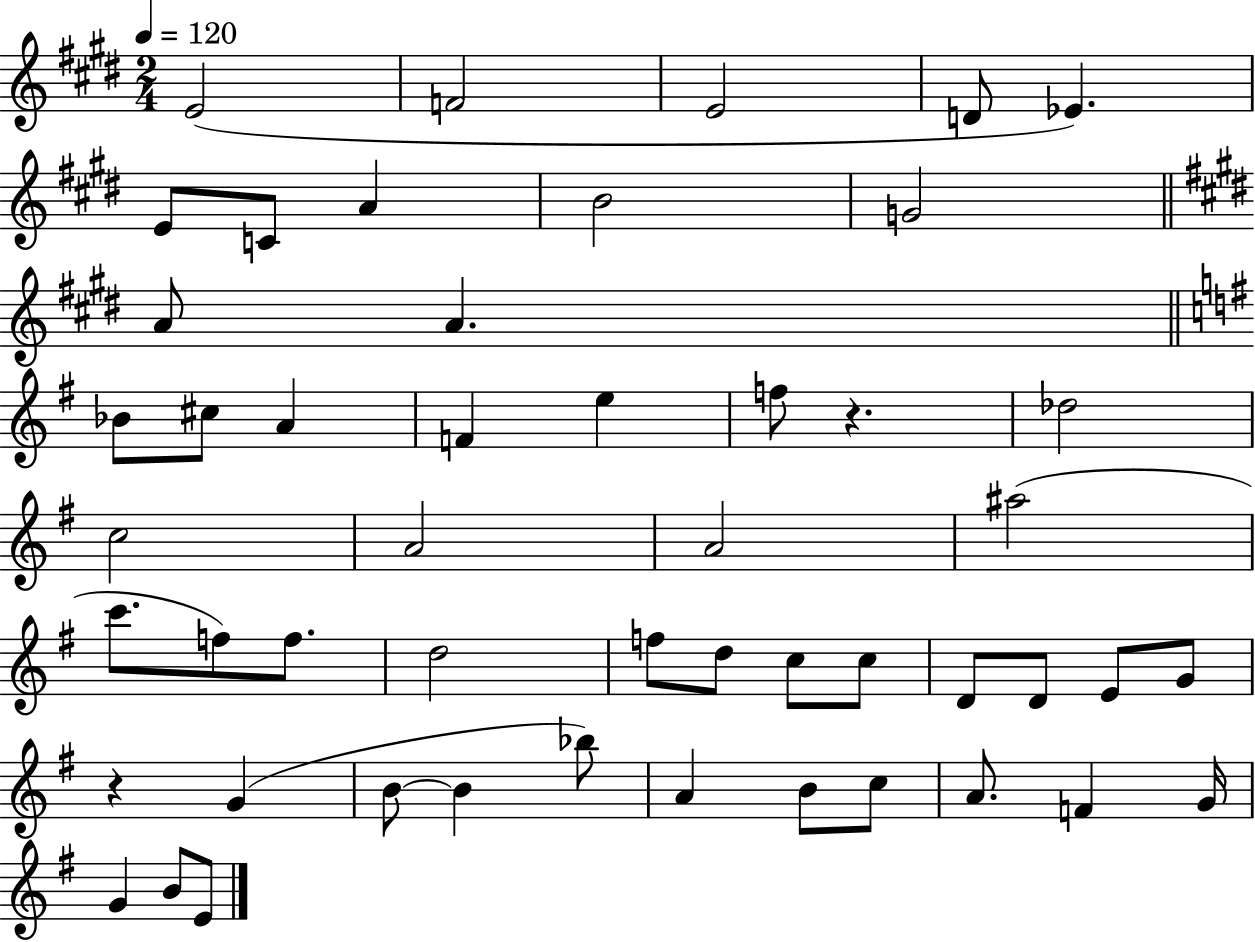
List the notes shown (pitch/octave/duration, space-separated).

E4/h F4/h E4/h D4/e Eb4/q. E4/e C4/e A4/q B4/h G4/h A4/e A4/q. Bb4/e C#5/e A4/q F4/q E5/q F5/e R/q. Db5/h C5/h A4/h A4/h A#5/h C6/e. F5/e F5/e. D5/h F5/e D5/e C5/e C5/e D4/e D4/e E4/e G4/e R/q G4/q B4/e B4/q Bb5/e A4/q B4/e C5/e A4/e. F4/q G4/s G4/q B4/e E4/e